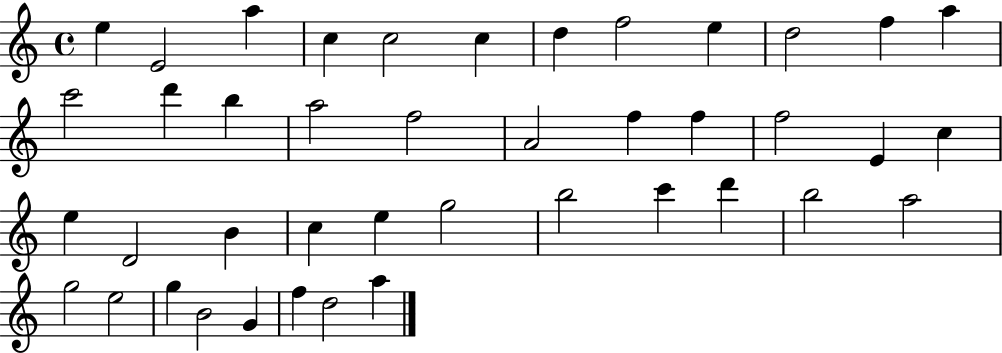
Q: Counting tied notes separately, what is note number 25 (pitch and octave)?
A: D4